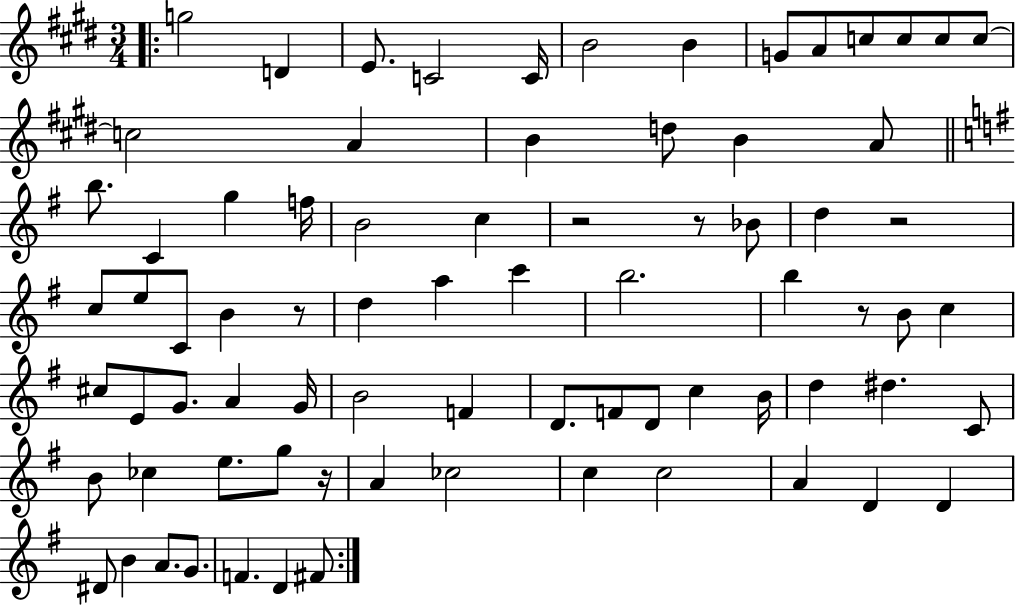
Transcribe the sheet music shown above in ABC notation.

X:1
T:
M:3/4
L:1/8
K:E
|: =g4 =D2 | E3/2 =C4 =C/2 | B4 B2 | =G A =c =c =c =c- |
=c4 A2 | B2 =d B2 A ||
K:Em
b3/2 C2 g2 =f/2 | B4 c2 | z4 z _B | d2 z4 |
c e C B2 z | d2 a2 c'2 | b6 | b2 z B c2 |
^c E G3/2 A2 G/2 | B4 =F2 | D3/2 =F D c2 B/2 | d2 ^d3 C |
B _c2 e3/2 g z/2 | A2 _c4 | c2 c4 | A2 D2 D2 |
^D B2 A3/2 G3/2 | =F3 D2 ^F :|